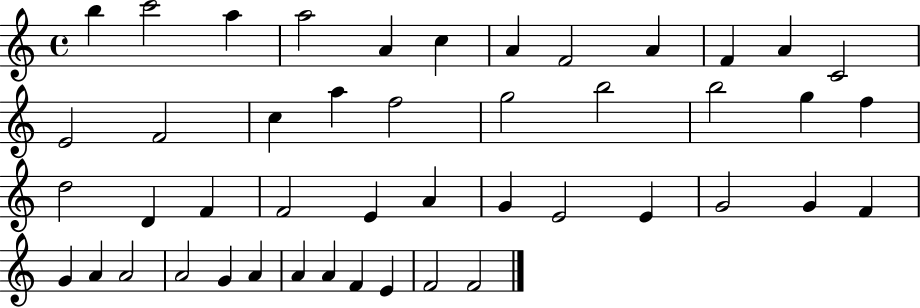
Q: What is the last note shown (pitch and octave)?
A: F4